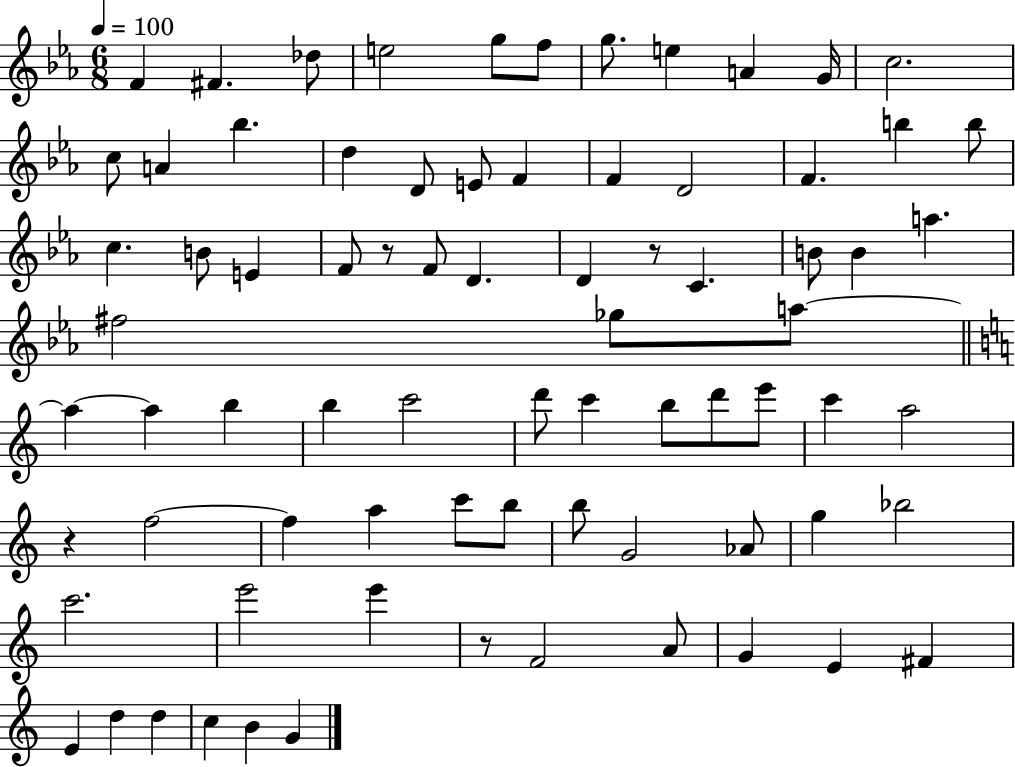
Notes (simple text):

F4/q F#4/q. Db5/e E5/h G5/e F5/e G5/e. E5/q A4/q G4/s C5/h. C5/e A4/q Bb5/q. D5/q D4/e E4/e F4/q F4/q D4/h F4/q. B5/q B5/e C5/q. B4/e E4/q F4/e R/e F4/e D4/q. D4/q R/e C4/q. B4/e B4/q A5/q. F#5/h Gb5/e A5/e A5/q A5/q B5/q B5/q C6/h D6/e C6/q B5/e D6/e E6/e C6/q A5/h R/q F5/h F5/q A5/q C6/e B5/e B5/e G4/h Ab4/e G5/q Bb5/h C6/h. E6/h E6/q R/e F4/h A4/e G4/q E4/q F#4/q E4/q D5/q D5/q C5/q B4/q G4/q